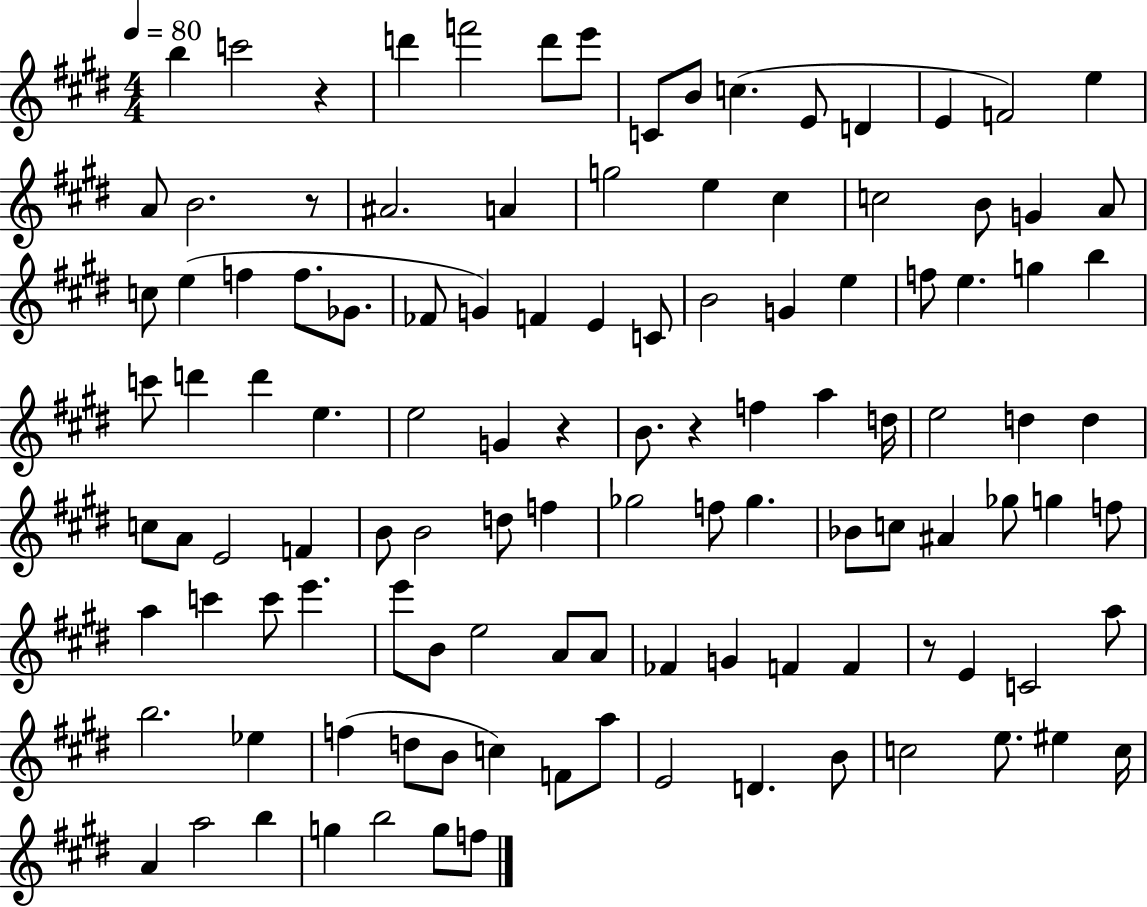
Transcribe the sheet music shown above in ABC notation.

X:1
T:
M:4/4
L:1/8
Q:1/4=80
K:E
b2 =c'4 z2 | =d'2 =f'4 =d' e' | =C B (=c3 E =D2 | E2 =F4) e2 |
A B6 z | ^A6 =A2 | =g4 e2 c2 | =c4 B =G2 A |
=c (e2 =f2 =f3/2 _G3/2 | _F =G2) =F2 E2 =C | B4 =G2 e2 | =f e3 =g2 b2 |
=c' =d'2 =d'2 e3 | e4 =G2 z2 | B3/2 z2 =f2 a2 =d/2 | e4 =d2 =d2 |
=c A E4 =F2 | B B4 =d =f2 | _g4 =f _g3 | _B =c ^A2 _g =g2 =f |
a2 =c'2 =c' e'3 | e' B e4 A A | _F2 =G2 =F2 =F2 | z E2 =C4 a |
b6 _e2 | (=f2 =d B =c2) =F a | E4 =D3 B | =c4 e3/2 ^e2 =c/2 |
A2 a4 b2 | =g2 b4 =g =f |]